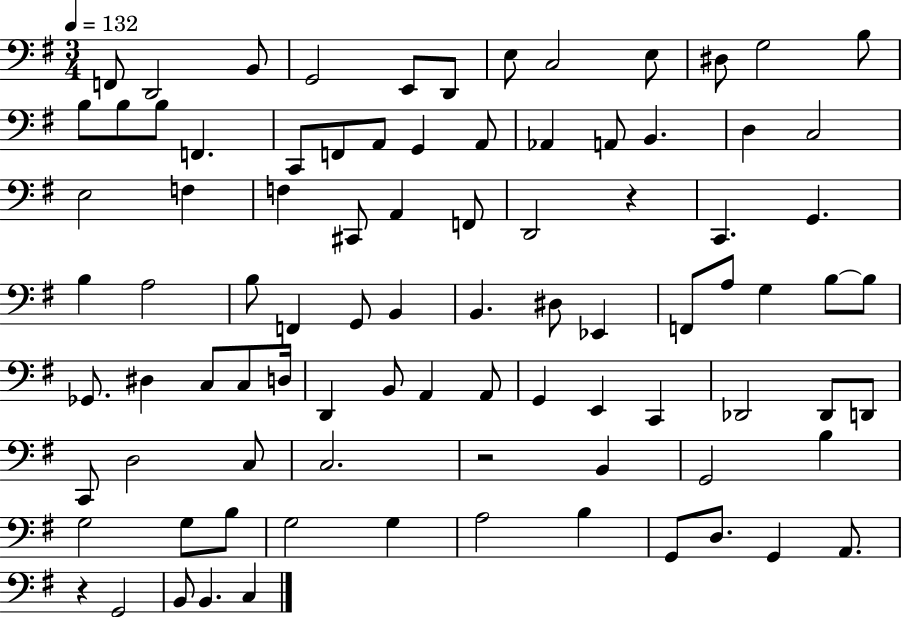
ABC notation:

X:1
T:
M:3/4
L:1/8
Q:1/4=132
K:G clef=bass
=F,, D,,4 B,, | G,,4 E,, D,, | E, C,4 E, | ^D, G,4 B, |
B, B, B, =F,,3 | C,, =F,, A,, G,,2 A,, | _A,,2 =A,, B,,3 | D,2 C,4 |
E,4 =F,2 | =F,2 ^C,, A,,2 =F,, | D,,4 z2 | C,,3 G,,3 |
B,2 A,4 | B, =F,,2 G,, B,,2 | B,,3 ^D, _E,,2 | =F,, A, G,2 B,- B, |
_G,,3/2 ^D,2 C, C, =D,/2 | D,,2 B,, A,,2 A,, | G,,2 E,,2 C,,2 | _D,,4 _D,, =D,, |
C,, D,4 C, | C,6 | z4 B,,2 | G,,4 B,2 |
G,4 G, B, | G,4 G,2 | A,4 B,2 | G,, D,3/2 G,,2 A,,3/2 |
z2 G,,4 | B,, B,,3 C,2 |]